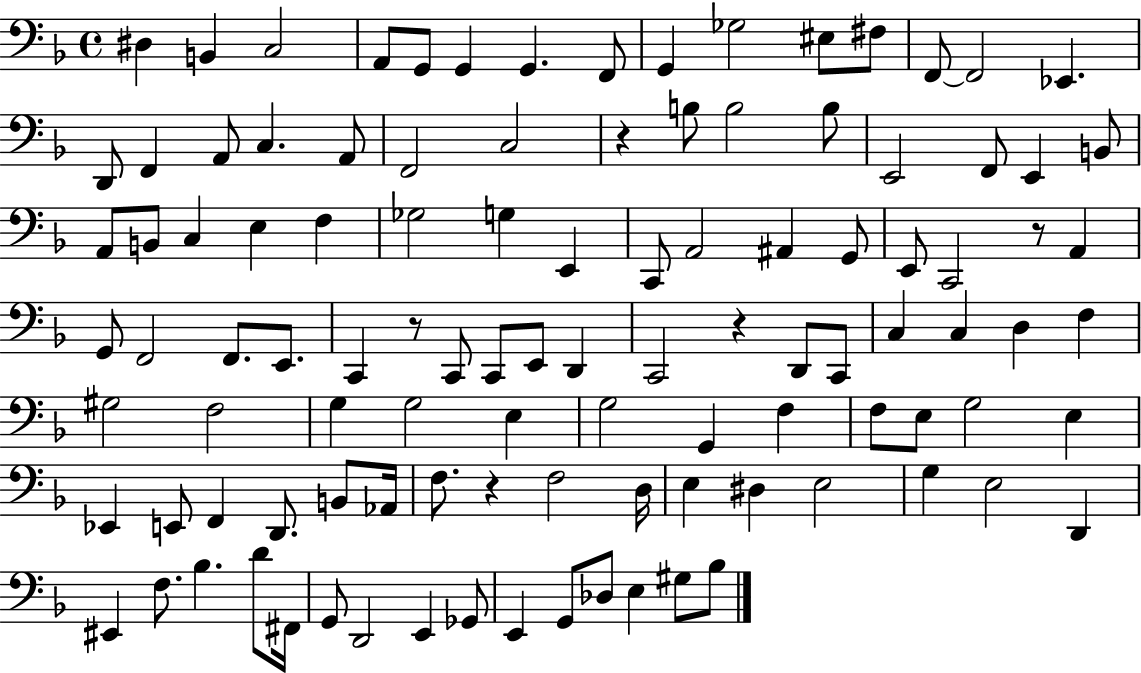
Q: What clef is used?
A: bass